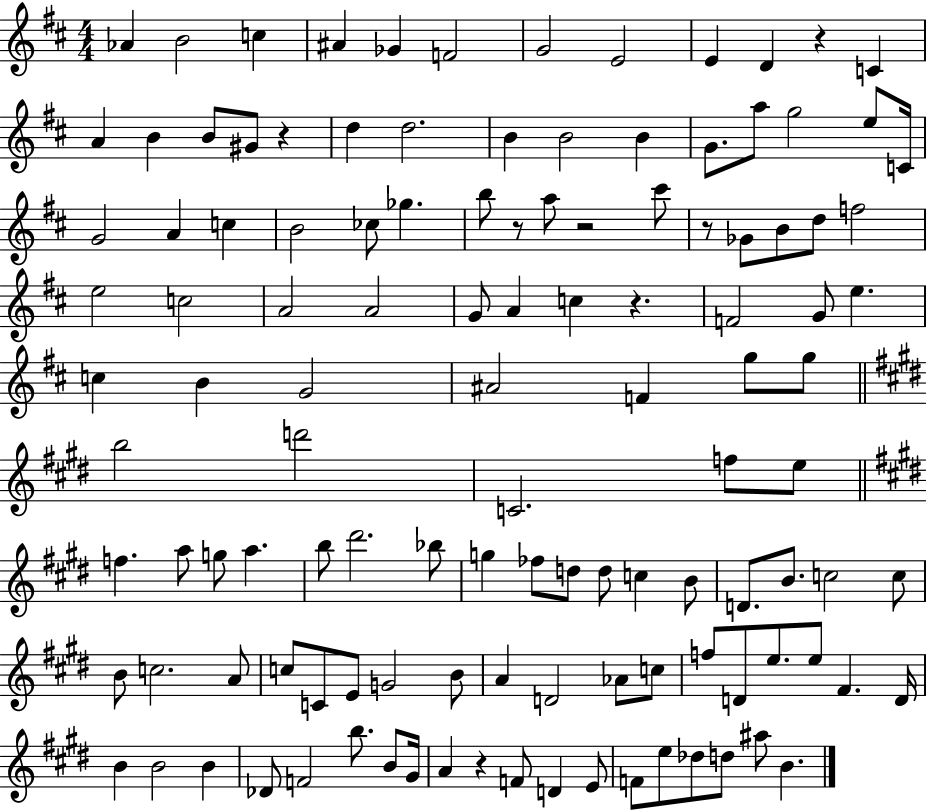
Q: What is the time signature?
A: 4/4